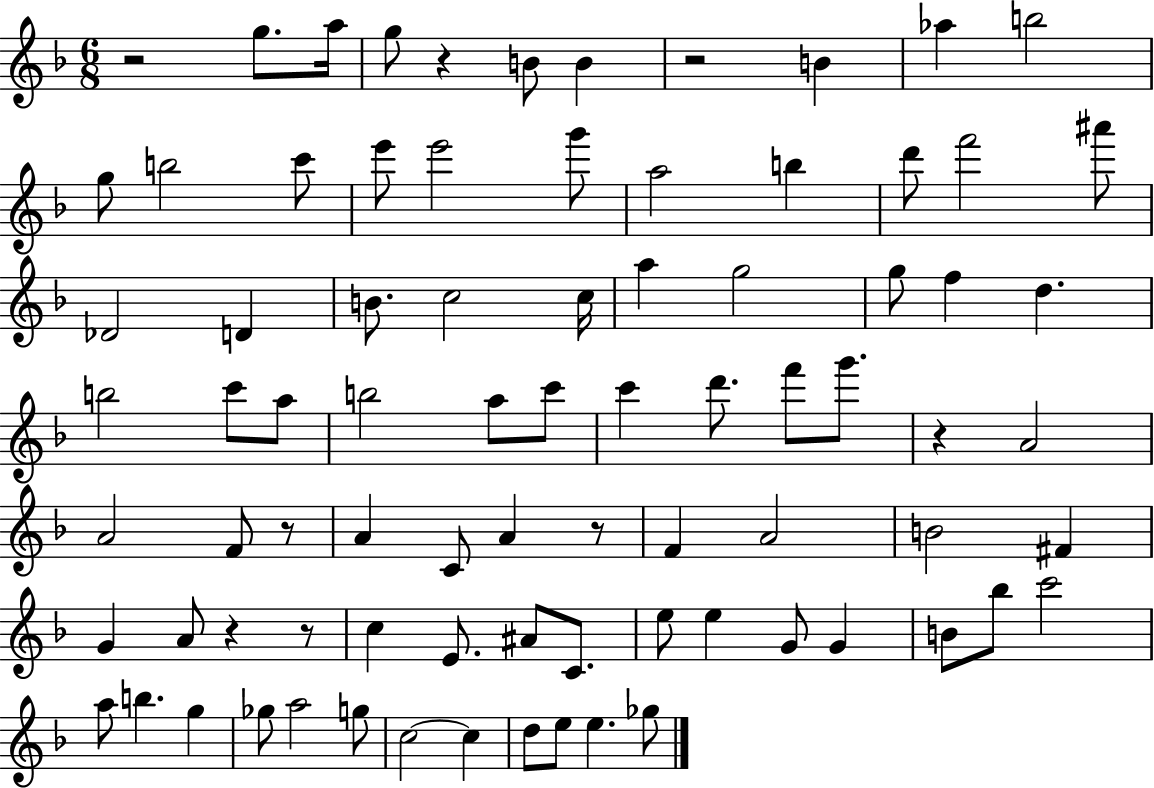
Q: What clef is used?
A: treble